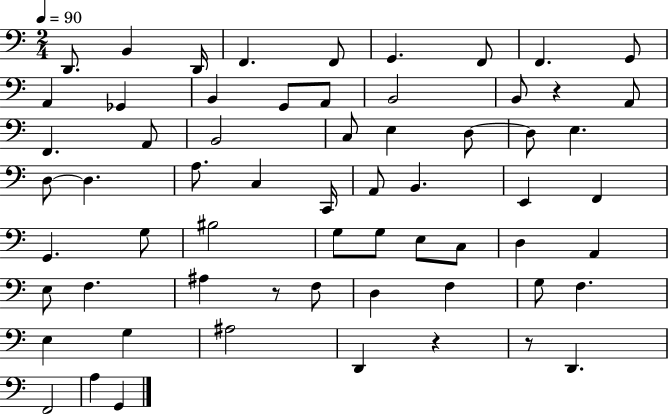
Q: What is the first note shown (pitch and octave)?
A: D2